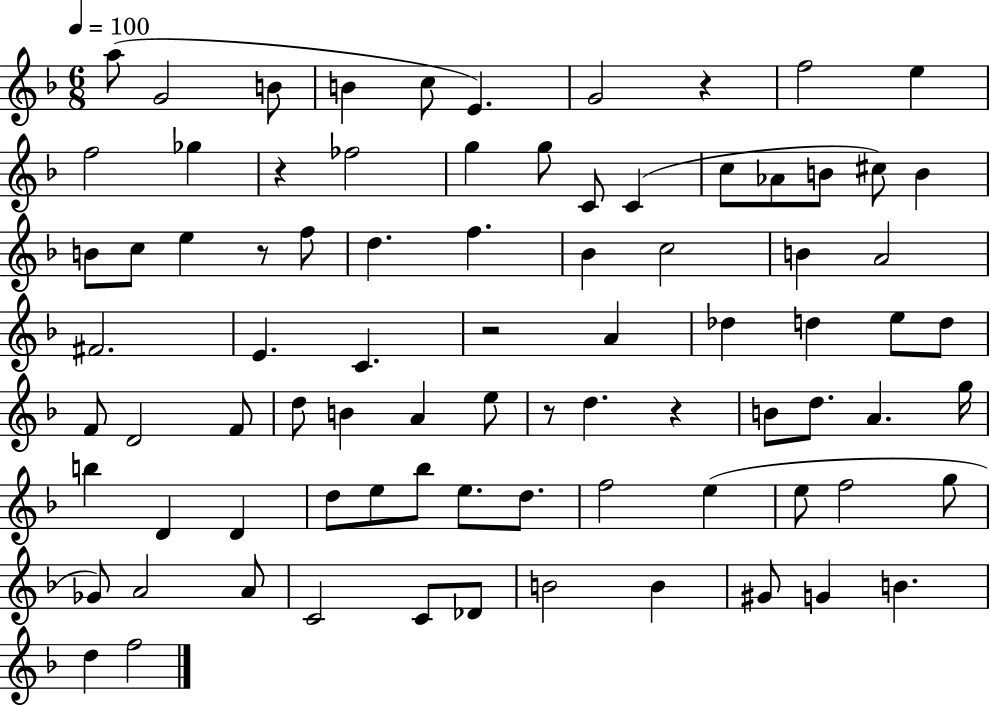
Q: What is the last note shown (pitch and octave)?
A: F5